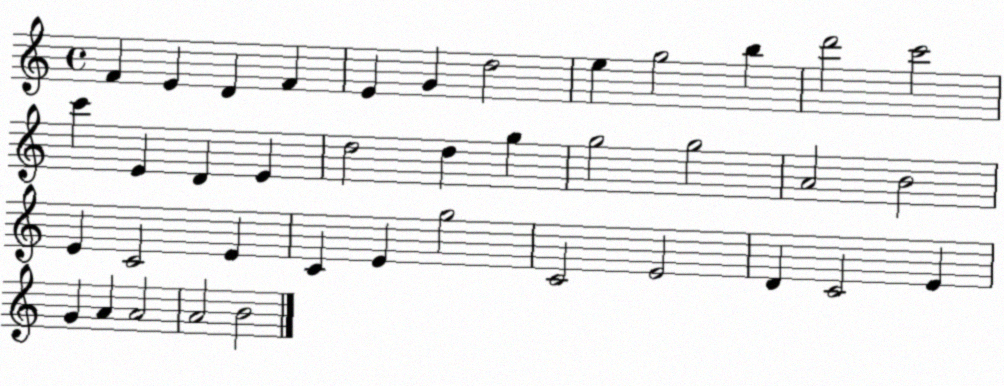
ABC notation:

X:1
T:
M:C
L:1/8
K:C
F2 E2 D2 F2 | E2 G2 d4 | e2 g4 b2 | d'4 c'4 |
c'2 E2 D2 E2 | d4 d2 g2 | g4 g4 | A4 B4 |
E2 C4 E2 | C2 E2 g4 | C4 E4 | D2 C4 E2 |
G2 A2 A4 | A4 B4 |]